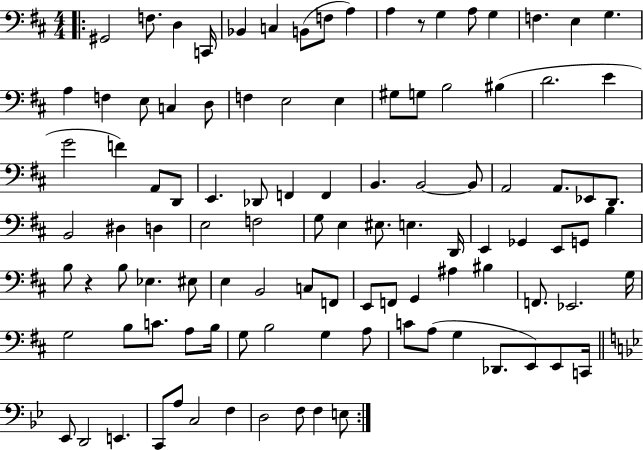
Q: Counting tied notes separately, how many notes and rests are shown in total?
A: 105